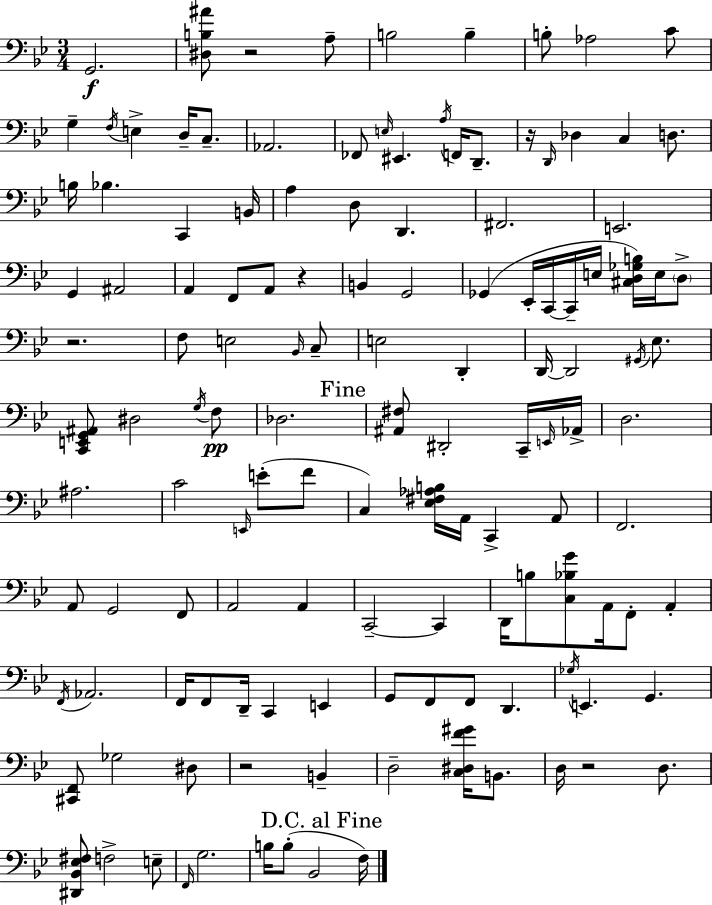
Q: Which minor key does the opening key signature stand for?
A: G minor